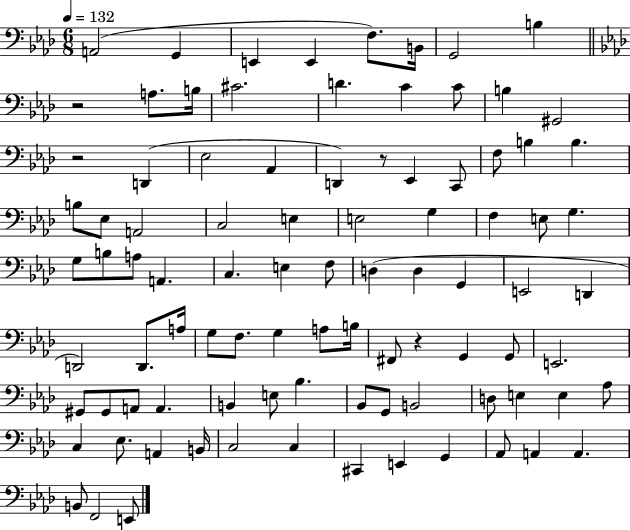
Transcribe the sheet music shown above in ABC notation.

X:1
T:
M:6/8
L:1/8
Q:1/4=132
K:Ab clef=bass
(=A,,4 G,,2 | =E,,2 =E,,2 F,3/2) =B,,/2 | G,,4 =B,2 ||
K:Ab clef=bass
z4 =A,3/2 =B,/2 | ^C6 | =D3 C2 C | =B,2 ^G,,4 |
z4 (=D,,2 | E,4 A,,2 | =D,,2) z E,,2 C,, | F, =B,2 =B,3 |
=B, E, =A,,4 | C,4 =E,2 | =E,4 G,2 | F,2 =E, G,3 |
G, =B, =A, =A,,3 | C,3 =E,2 F, | (=D,2 =D,2 G,,2 | =E,,4 =D,,2 |
=D,,4) =D,,3/2 =A,/2 | G, F,3/2 G,2 =A, =B,/2 | ^F,, z2 G,,2 G,, | =E,,6 |
^G,, ^G,, =A,, =A,,3 | =B,,2 =E, _B,3 | B,, G,, =B,,4 | =D, =E,2 =E,2 A, |
C,2 E,3/2 =A,,2 =B,,/2 | C,4 C,2 | ^C,,2 =E,,2 G,,2 | A,, =A,,2 =A,,3 |
=B,, F,,4 =E,, |]